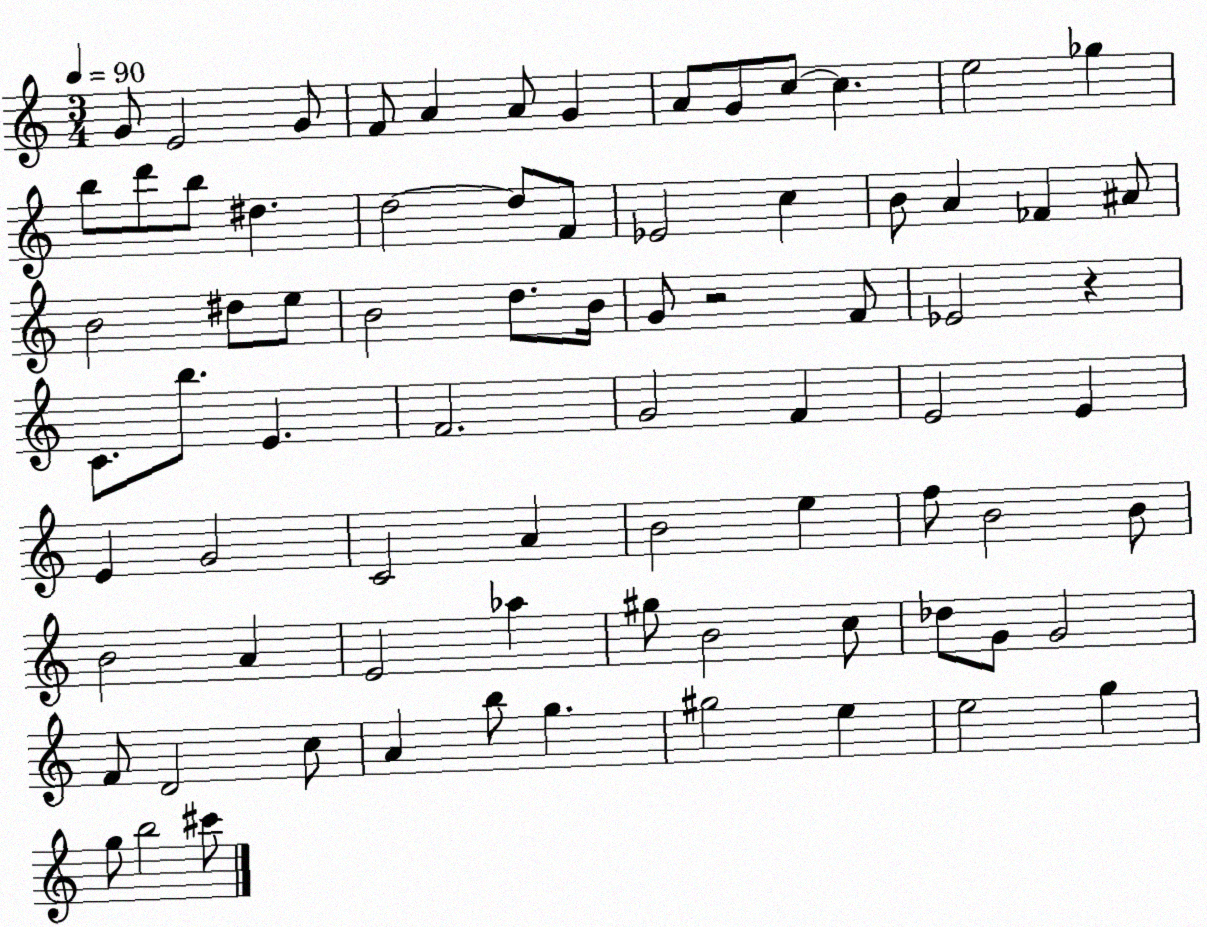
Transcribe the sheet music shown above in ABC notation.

X:1
T:
M:3/4
L:1/8
Q:1/4=90
K:C
G E4 G | F A2 A G2 | A G c- c3 | e4 _g2 |
b d' b ^d3 | d4- d F | _E4 c2 | B A2 _F2 ^A |
B4 ^d e | B4 d3/2 B/2 | G z4 F | _E4 z2 |
C3/2 b3/2 E3 | F6 | G4 F2 | E4 E2 |
E2 G4 | C4 A2 | B4 e2 | f B4 B |
B4 A2 | E4 _a2 | ^g B4 c | _d G G4 |
F D4 c | A2 b g3 | ^g4 e2 | e4 g2 |
g b4 ^c' |]